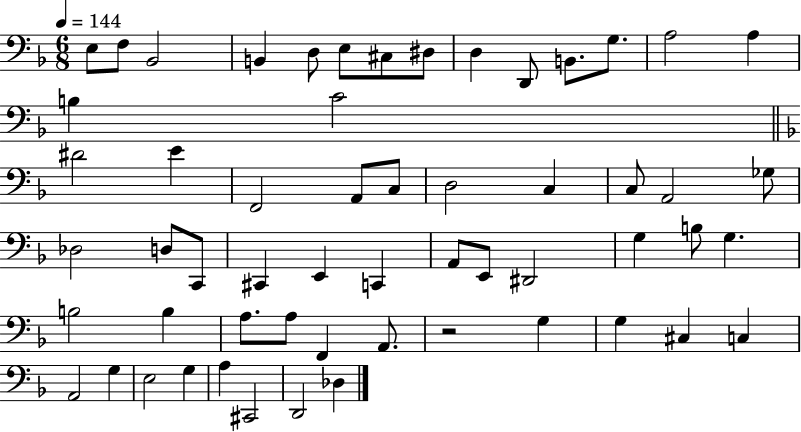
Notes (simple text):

E3/e F3/e Bb2/h B2/q D3/e E3/e C#3/e D#3/e D3/q D2/e B2/e. G3/e. A3/h A3/q B3/q C4/h D#4/h E4/q F2/h A2/e C3/e D3/h C3/q C3/e A2/h Gb3/e Db3/h D3/e C2/e C#2/q E2/q C2/q A2/e E2/e D#2/h G3/q B3/e G3/q. B3/h B3/q A3/e. A3/e F2/q A2/e. R/h G3/q G3/q C#3/q C3/q A2/h G3/q E3/h G3/q A3/q C#2/h D2/h Db3/q